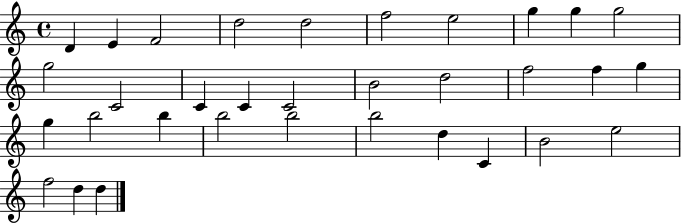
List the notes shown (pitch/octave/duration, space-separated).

D4/q E4/q F4/h D5/h D5/h F5/h E5/h G5/q G5/q G5/h G5/h C4/h C4/q C4/q C4/h B4/h D5/h F5/h F5/q G5/q G5/q B5/h B5/q B5/h B5/h B5/h D5/q C4/q B4/h E5/h F5/h D5/q D5/q